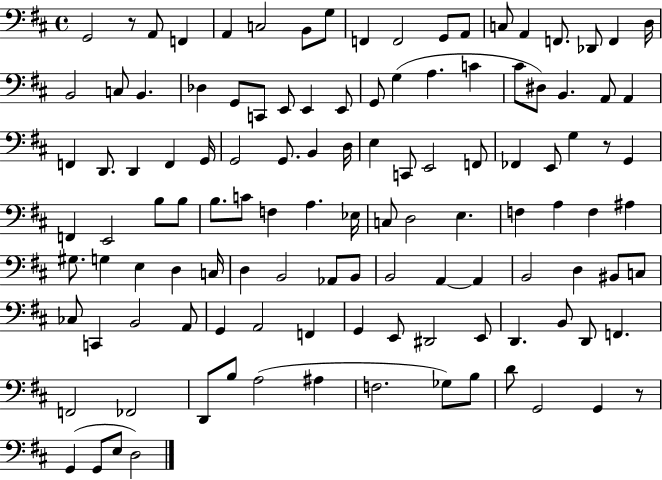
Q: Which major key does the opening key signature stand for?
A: D major